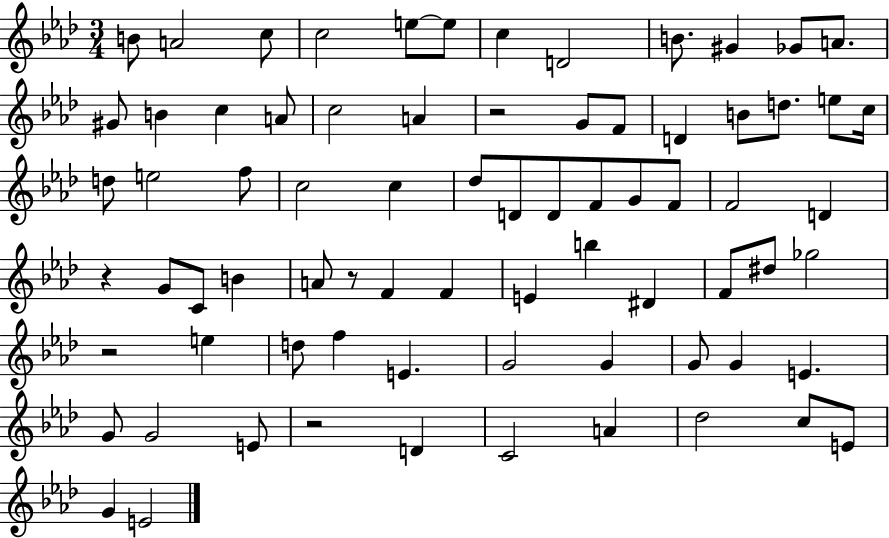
B4/e A4/h C5/e C5/h E5/e E5/e C5/q D4/h B4/e. G#4/q Gb4/e A4/e. G#4/e B4/q C5/q A4/e C5/h A4/q R/h G4/e F4/e D4/q B4/e D5/e. E5/e C5/s D5/e E5/h F5/e C5/h C5/q Db5/e D4/e D4/e F4/e G4/e F4/e F4/h D4/q R/q G4/e C4/e B4/q A4/e R/e F4/q F4/q E4/q B5/q D#4/q F4/e D#5/e Gb5/h R/h E5/q D5/e F5/q E4/q. G4/h G4/q G4/e G4/q E4/q. G4/e G4/h E4/e R/h D4/q C4/h A4/q Db5/h C5/e E4/e G4/q E4/h